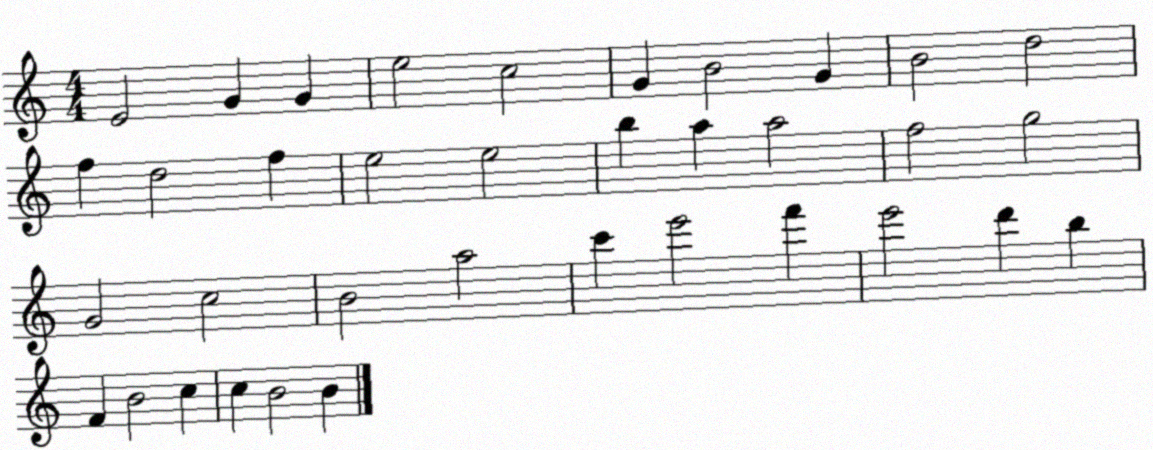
X:1
T:
M:4/4
L:1/8
K:C
E4 G2 G2 | e4 c4 | G2 B4 G2 | B4 d4 |
f2 d4 f2 | e4 e4 | b2 a2 a4 | f4 g4 |
G4 c4 | B4 a4 | c'2 e'4 f'2 | e'4 d'2 b2 |
F2 B4 c2 | c2 B4 B2 |]